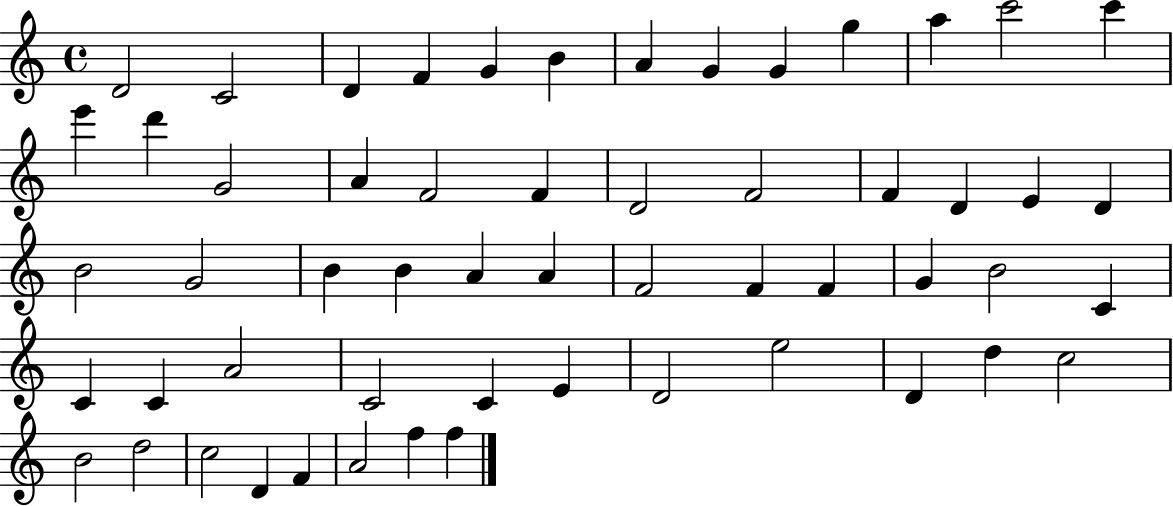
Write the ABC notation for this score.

X:1
T:
M:C
L:1/8
K:C
D4 C4 | D2 F2 G2 B2 | A2 G2 G2 g2 | a2 c'4 c'2 |
e'2 d'2 G4 | A2 F4 F2 | D4 F4 | F2 D2 E2 D2 |
B4 G4 | B2 B2 A2 A2 | F4 F2 F2 | G2 B4 C2 |
C2 C2 A4 | C4 C2 E2 | D4 e4 | D2 d2 c4 |
B4 d4 | c4 D2 F2 | A4 f2 f2 |]